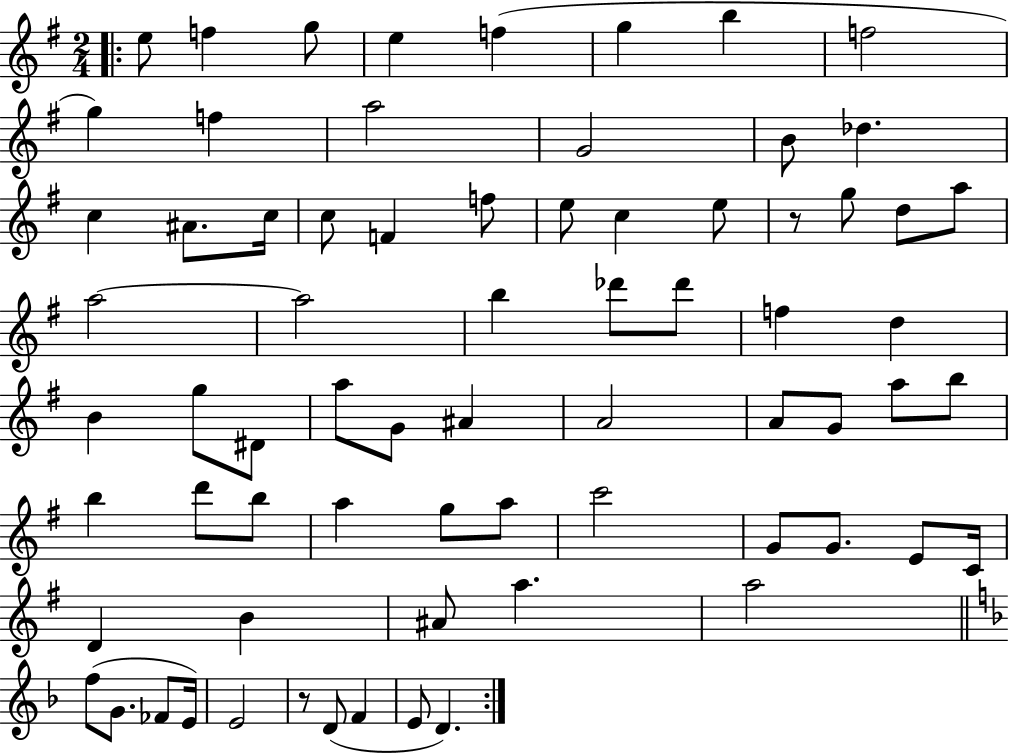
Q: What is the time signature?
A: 2/4